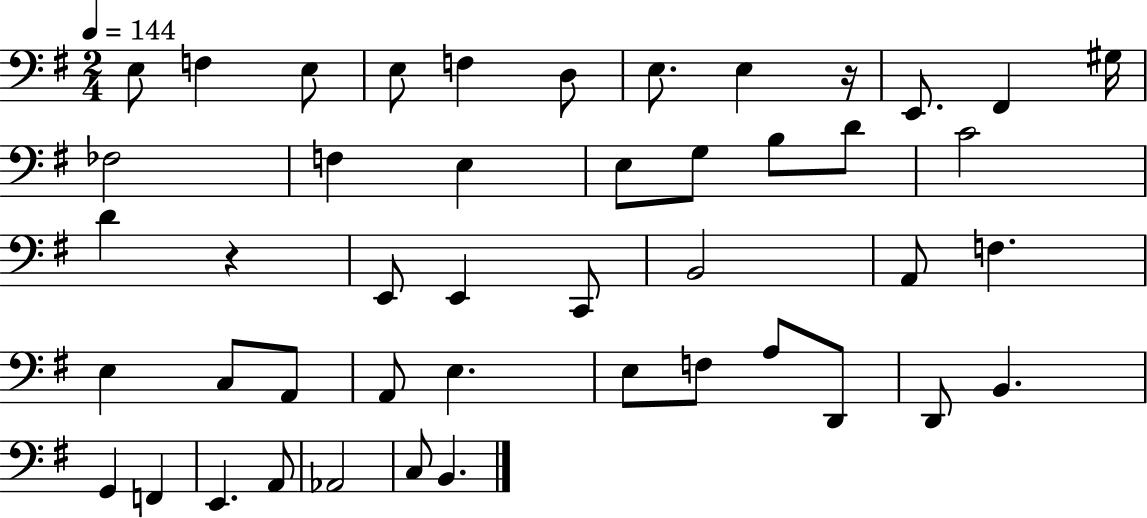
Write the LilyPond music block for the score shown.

{
  \clef bass
  \numericTimeSignature
  \time 2/4
  \key g \major
  \tempo 4 = 144
  e8 f4 e8 | e8 f4 d8 | e8. e4 r16 | e,8. fis,4 gis16 | \break fes2 | f4 e4 | e8 g8 b8 d'8 | c'2 | \break d'4 r4 | e,8 e,4 c,8 | b,2 | a,8 f4. | \break e4 c8 a,8 | a,8 e4. | e8 f8 a8 d,8 | d,8 b,4. | \break g,4 f,4 | e,4. a,8 | aes,2 | c8 b,4. | \break \bar "|."
}